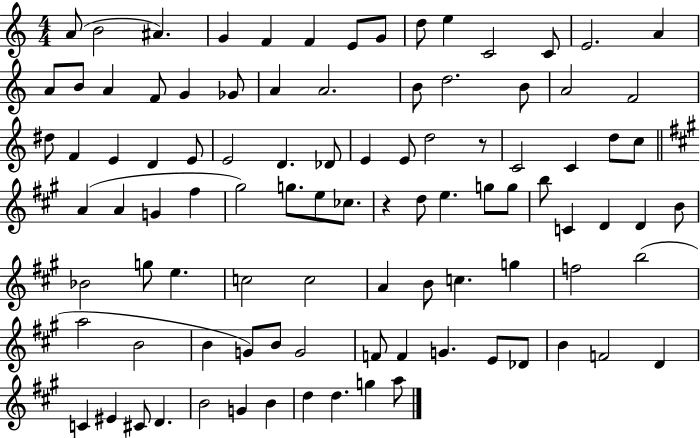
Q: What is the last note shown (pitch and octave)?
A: A5